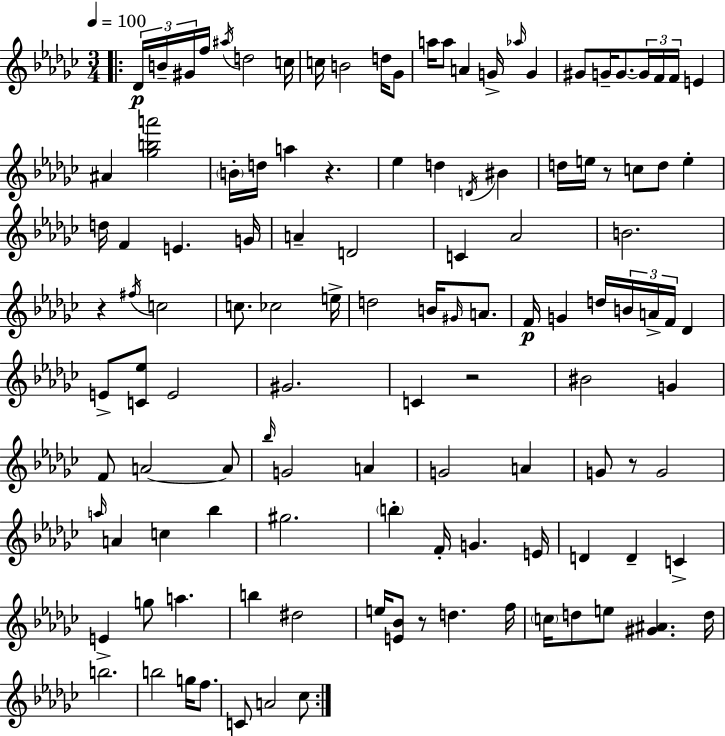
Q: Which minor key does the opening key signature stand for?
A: Eb minor